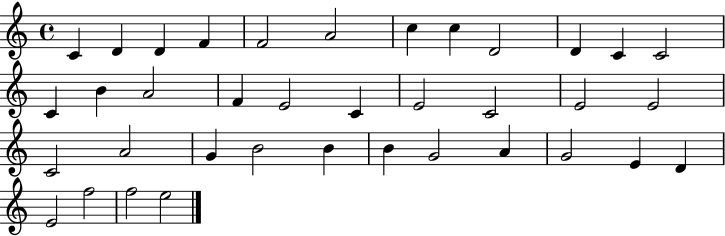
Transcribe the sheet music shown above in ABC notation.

X:1
T:
M:C
L:1/8
K:C
C2 D2 D2 F2 | F4 A4 | c2 c2 D4 | D2 C2 C4 |
C2 B2 A4 | F2 E4 C2 | E4 C4 | E4 E4 |
C4 A4 | G2 B4 B2 | B2 G4 A2 | G4 E2 D2 |
E4 f4 | f4 e4 |]